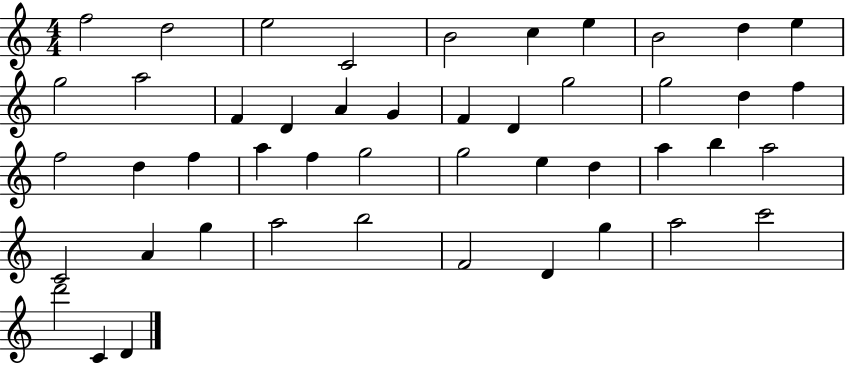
{
  \clef treble
  \numericTimeSignature
  \time 4/4
  \key c \major
  f''2 d''2 | e''2 c'2 | b'2 c''4 e''4 | b'2 d''4 e''4 | \break g''2 a''2 | f'4 d'4 a'4 g'4 | f'4 d'4 g''2 | g''2 d''4 f''4 | \break f''2 d''4 f''4 | a''4 f''4 g''2 | g''2 e''4 d''4 | a''4 b''4 a''2 | \break c'2 a'4 g''4 | a''2 b''2 | f'2 d'4 g''4 | a''2 c'''2 | \break d'''2 c'4 d'4 | \bar "|."
}